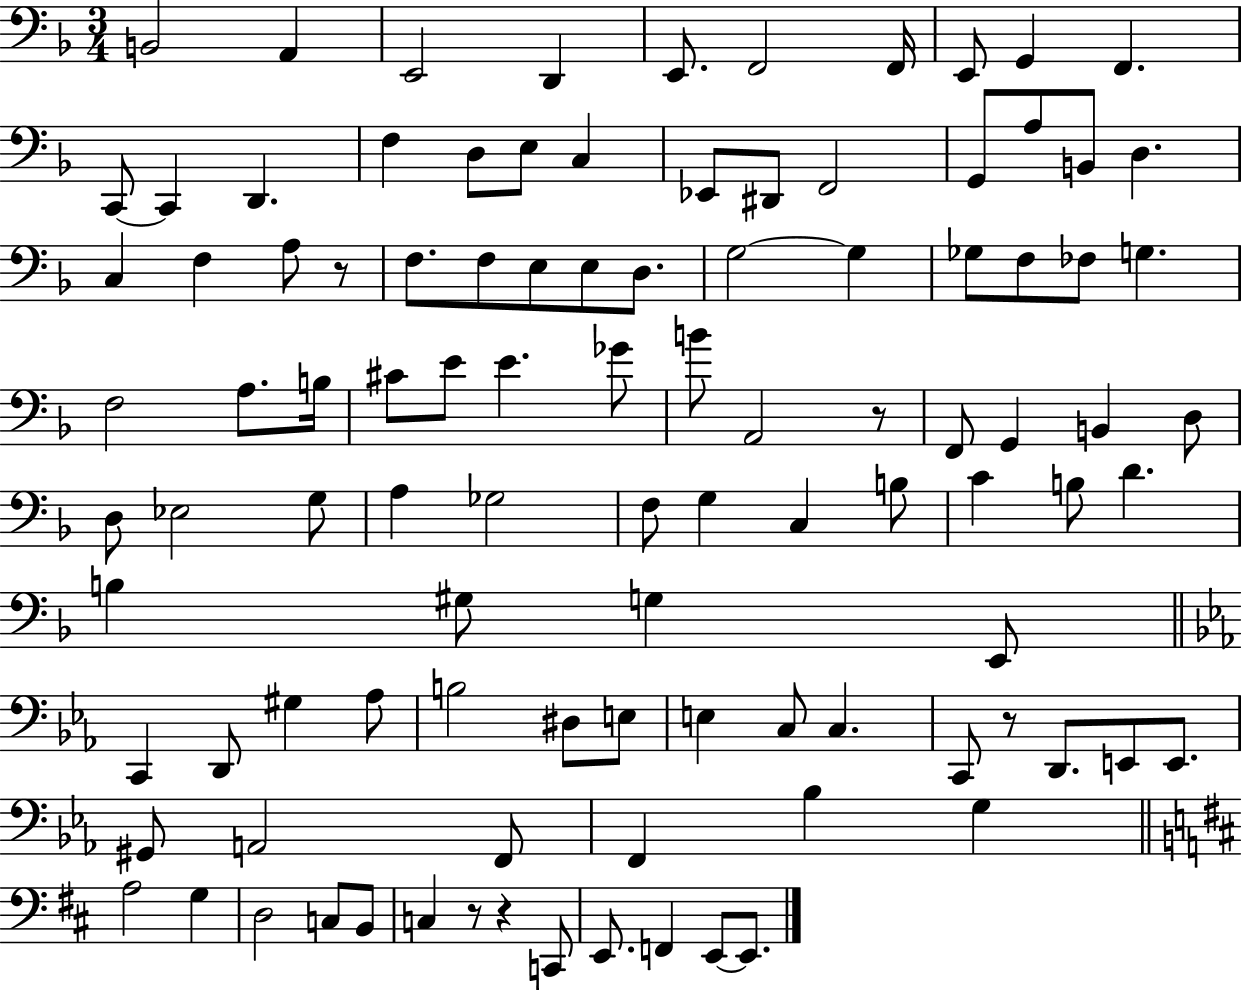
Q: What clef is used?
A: bass